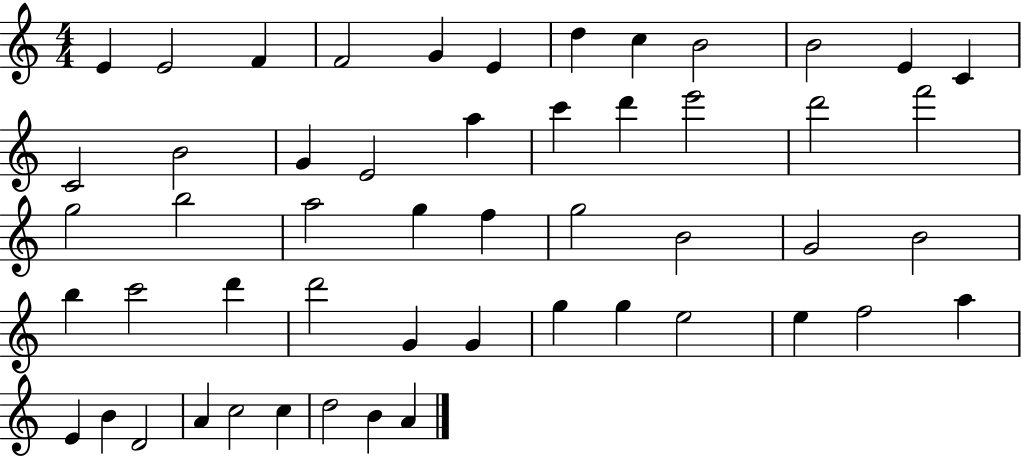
E4/q E4/h F4/q F4/h G4/q E4/q D5/q C5/q B4/h B4/h E4/q C4/q C4/h B4/h G4/q E4/h A5/q C6/q D6/q E6/h D6/h F6/h G5/h B5/h A5/h G5/q F5/q G5/h B4/h G4/h B4/h B5/q C6/h D6/q D6/h G4/q G4/q G5/q G5/q E5/h E5/q F5/h A5/q E4/q B4/q D4/h A4/q C5/h C5/q D5/h B4/q A4/q